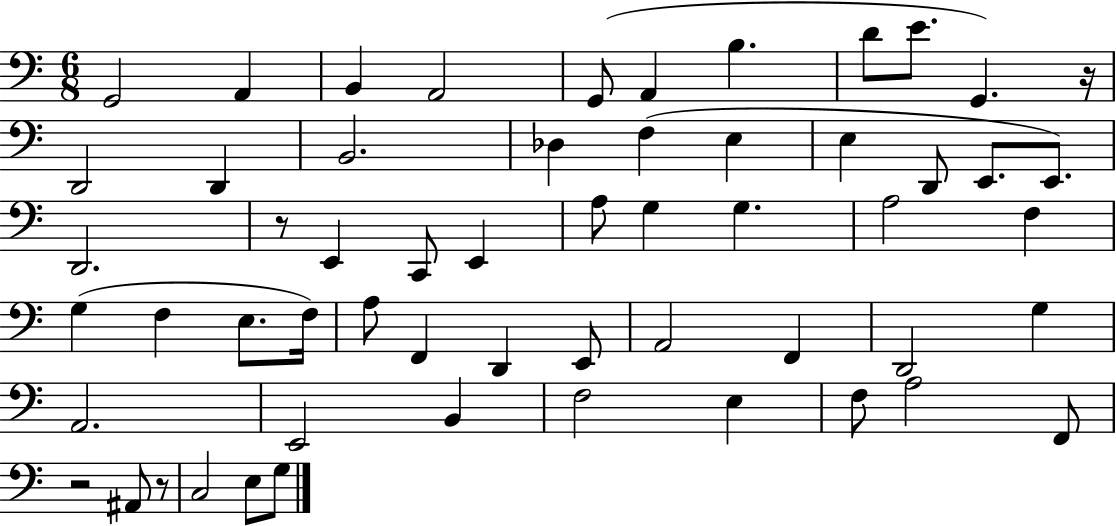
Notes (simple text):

G2/h A2/q B2/q A2/h G2/e A2/q B3/q. D4/e E4/e. G2/q. R/s D2/h D2/q B2/h. Db3/q F3/q E3/q E3/q D2/e E2/e. E2/e. D2/h. R/e E2/q C2/e E2/q A3/e G3/q G3/q. A3/h F3/q G3/q F3/q E3/e. F3/s A3/e F2/q D2/q E2/e A2/h F2/q D2/h G3/q A2/h. E2/h B2/q F3/h E3/q F3/e A3/h F2/e R/h A#2/e R/e C3/h E3/e G3/e